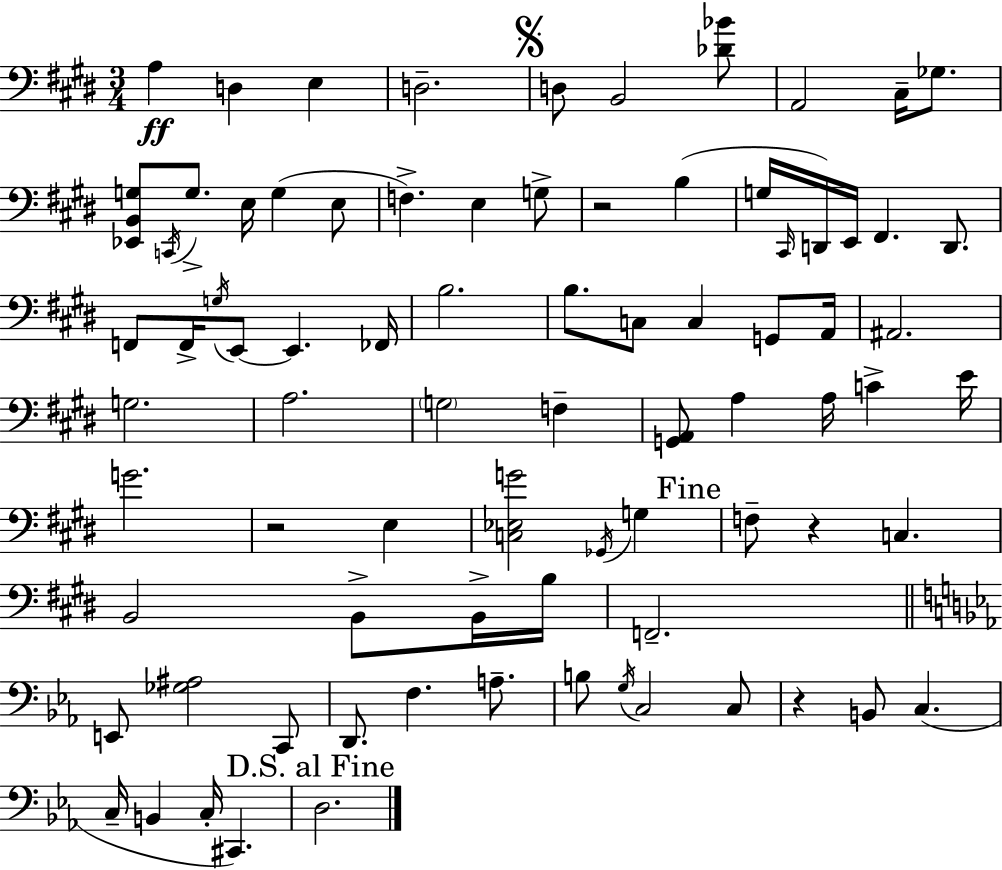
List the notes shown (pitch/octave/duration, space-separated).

A3/q D3/q E3/q D3/h. D3/e B2/h [Db4,Bb4]/e A2/h C#3/s Gb3/e. [Eb2,B2,G3]/e {C2/s} G3/e. E3/s G3/q E3/e F3/q. E3/q G3/e R/h B3/q G3/s {C#2/s} D2/s E2/s F#2/q. D2/e. F2/e F2/s {G3/s} E2/e E2/q. Fb2/s B3/h. B3/e. C3/e C3/q G2/e A2/s A#2/h. G3/h. A3/h. G3/h F3/q [G2,A2]/e A3/q A3/s C4/q E4/s G4/h. R/h E3/q [C3,Eb3,G4]/h {Gb2/s} G3/q F3/e R/q C3/q. B2/h B2/e B2/s B3/s F2/h. E2/e [Gb3,A#3]/h C2/e D2/e. F3/q. A3/e. B3/e {G3/s} C3/h C3/e R/q B2/e C3/q. C3/s B2/q C3/s C#2/q. D3/h.